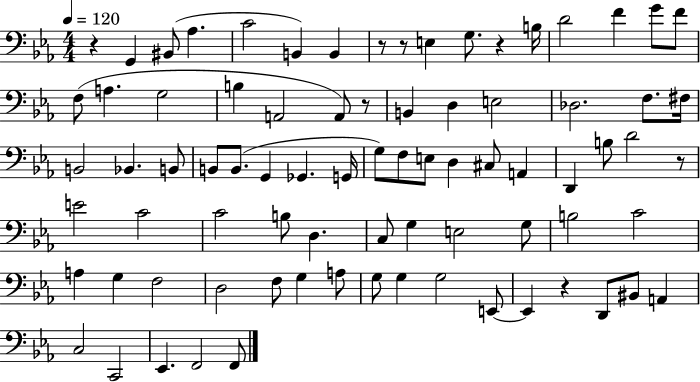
{
  \clef bass
  \numericTimeSignature
  \time 4/4
  \key ees \major
  \tempo 4 = 120
  r4 g,4 bis,8( aes4. | c'2 b,4) b,4 | r8 r8 e4 g8. r4 b16 | d'2 f'4 g'8 f'8 | \break f8( a4. g2 | b4 a,2 a,8) r8 | b,4 d4 e2 | des2. f8. fis16 | \break b,2 bes,4. b,8 | b,8 b,8.( g,4 ges,4. g,16 | g8) f8 e8 d4 cis8 a,4 | d,4 b8 d'2 r8 | \break e'2 c'2 | c'2 b8 d4. | c8 g4 e2 g8 | b2 c'2 | \break a4 g4 f2 | d2 f8 g4 a8 | g8 g4 g2 e,8~ | e,4 r4 d,8 bis,8 a,4 | \break c2 c,2 | ees,4. f,2 f,8 | \bar "|."
}